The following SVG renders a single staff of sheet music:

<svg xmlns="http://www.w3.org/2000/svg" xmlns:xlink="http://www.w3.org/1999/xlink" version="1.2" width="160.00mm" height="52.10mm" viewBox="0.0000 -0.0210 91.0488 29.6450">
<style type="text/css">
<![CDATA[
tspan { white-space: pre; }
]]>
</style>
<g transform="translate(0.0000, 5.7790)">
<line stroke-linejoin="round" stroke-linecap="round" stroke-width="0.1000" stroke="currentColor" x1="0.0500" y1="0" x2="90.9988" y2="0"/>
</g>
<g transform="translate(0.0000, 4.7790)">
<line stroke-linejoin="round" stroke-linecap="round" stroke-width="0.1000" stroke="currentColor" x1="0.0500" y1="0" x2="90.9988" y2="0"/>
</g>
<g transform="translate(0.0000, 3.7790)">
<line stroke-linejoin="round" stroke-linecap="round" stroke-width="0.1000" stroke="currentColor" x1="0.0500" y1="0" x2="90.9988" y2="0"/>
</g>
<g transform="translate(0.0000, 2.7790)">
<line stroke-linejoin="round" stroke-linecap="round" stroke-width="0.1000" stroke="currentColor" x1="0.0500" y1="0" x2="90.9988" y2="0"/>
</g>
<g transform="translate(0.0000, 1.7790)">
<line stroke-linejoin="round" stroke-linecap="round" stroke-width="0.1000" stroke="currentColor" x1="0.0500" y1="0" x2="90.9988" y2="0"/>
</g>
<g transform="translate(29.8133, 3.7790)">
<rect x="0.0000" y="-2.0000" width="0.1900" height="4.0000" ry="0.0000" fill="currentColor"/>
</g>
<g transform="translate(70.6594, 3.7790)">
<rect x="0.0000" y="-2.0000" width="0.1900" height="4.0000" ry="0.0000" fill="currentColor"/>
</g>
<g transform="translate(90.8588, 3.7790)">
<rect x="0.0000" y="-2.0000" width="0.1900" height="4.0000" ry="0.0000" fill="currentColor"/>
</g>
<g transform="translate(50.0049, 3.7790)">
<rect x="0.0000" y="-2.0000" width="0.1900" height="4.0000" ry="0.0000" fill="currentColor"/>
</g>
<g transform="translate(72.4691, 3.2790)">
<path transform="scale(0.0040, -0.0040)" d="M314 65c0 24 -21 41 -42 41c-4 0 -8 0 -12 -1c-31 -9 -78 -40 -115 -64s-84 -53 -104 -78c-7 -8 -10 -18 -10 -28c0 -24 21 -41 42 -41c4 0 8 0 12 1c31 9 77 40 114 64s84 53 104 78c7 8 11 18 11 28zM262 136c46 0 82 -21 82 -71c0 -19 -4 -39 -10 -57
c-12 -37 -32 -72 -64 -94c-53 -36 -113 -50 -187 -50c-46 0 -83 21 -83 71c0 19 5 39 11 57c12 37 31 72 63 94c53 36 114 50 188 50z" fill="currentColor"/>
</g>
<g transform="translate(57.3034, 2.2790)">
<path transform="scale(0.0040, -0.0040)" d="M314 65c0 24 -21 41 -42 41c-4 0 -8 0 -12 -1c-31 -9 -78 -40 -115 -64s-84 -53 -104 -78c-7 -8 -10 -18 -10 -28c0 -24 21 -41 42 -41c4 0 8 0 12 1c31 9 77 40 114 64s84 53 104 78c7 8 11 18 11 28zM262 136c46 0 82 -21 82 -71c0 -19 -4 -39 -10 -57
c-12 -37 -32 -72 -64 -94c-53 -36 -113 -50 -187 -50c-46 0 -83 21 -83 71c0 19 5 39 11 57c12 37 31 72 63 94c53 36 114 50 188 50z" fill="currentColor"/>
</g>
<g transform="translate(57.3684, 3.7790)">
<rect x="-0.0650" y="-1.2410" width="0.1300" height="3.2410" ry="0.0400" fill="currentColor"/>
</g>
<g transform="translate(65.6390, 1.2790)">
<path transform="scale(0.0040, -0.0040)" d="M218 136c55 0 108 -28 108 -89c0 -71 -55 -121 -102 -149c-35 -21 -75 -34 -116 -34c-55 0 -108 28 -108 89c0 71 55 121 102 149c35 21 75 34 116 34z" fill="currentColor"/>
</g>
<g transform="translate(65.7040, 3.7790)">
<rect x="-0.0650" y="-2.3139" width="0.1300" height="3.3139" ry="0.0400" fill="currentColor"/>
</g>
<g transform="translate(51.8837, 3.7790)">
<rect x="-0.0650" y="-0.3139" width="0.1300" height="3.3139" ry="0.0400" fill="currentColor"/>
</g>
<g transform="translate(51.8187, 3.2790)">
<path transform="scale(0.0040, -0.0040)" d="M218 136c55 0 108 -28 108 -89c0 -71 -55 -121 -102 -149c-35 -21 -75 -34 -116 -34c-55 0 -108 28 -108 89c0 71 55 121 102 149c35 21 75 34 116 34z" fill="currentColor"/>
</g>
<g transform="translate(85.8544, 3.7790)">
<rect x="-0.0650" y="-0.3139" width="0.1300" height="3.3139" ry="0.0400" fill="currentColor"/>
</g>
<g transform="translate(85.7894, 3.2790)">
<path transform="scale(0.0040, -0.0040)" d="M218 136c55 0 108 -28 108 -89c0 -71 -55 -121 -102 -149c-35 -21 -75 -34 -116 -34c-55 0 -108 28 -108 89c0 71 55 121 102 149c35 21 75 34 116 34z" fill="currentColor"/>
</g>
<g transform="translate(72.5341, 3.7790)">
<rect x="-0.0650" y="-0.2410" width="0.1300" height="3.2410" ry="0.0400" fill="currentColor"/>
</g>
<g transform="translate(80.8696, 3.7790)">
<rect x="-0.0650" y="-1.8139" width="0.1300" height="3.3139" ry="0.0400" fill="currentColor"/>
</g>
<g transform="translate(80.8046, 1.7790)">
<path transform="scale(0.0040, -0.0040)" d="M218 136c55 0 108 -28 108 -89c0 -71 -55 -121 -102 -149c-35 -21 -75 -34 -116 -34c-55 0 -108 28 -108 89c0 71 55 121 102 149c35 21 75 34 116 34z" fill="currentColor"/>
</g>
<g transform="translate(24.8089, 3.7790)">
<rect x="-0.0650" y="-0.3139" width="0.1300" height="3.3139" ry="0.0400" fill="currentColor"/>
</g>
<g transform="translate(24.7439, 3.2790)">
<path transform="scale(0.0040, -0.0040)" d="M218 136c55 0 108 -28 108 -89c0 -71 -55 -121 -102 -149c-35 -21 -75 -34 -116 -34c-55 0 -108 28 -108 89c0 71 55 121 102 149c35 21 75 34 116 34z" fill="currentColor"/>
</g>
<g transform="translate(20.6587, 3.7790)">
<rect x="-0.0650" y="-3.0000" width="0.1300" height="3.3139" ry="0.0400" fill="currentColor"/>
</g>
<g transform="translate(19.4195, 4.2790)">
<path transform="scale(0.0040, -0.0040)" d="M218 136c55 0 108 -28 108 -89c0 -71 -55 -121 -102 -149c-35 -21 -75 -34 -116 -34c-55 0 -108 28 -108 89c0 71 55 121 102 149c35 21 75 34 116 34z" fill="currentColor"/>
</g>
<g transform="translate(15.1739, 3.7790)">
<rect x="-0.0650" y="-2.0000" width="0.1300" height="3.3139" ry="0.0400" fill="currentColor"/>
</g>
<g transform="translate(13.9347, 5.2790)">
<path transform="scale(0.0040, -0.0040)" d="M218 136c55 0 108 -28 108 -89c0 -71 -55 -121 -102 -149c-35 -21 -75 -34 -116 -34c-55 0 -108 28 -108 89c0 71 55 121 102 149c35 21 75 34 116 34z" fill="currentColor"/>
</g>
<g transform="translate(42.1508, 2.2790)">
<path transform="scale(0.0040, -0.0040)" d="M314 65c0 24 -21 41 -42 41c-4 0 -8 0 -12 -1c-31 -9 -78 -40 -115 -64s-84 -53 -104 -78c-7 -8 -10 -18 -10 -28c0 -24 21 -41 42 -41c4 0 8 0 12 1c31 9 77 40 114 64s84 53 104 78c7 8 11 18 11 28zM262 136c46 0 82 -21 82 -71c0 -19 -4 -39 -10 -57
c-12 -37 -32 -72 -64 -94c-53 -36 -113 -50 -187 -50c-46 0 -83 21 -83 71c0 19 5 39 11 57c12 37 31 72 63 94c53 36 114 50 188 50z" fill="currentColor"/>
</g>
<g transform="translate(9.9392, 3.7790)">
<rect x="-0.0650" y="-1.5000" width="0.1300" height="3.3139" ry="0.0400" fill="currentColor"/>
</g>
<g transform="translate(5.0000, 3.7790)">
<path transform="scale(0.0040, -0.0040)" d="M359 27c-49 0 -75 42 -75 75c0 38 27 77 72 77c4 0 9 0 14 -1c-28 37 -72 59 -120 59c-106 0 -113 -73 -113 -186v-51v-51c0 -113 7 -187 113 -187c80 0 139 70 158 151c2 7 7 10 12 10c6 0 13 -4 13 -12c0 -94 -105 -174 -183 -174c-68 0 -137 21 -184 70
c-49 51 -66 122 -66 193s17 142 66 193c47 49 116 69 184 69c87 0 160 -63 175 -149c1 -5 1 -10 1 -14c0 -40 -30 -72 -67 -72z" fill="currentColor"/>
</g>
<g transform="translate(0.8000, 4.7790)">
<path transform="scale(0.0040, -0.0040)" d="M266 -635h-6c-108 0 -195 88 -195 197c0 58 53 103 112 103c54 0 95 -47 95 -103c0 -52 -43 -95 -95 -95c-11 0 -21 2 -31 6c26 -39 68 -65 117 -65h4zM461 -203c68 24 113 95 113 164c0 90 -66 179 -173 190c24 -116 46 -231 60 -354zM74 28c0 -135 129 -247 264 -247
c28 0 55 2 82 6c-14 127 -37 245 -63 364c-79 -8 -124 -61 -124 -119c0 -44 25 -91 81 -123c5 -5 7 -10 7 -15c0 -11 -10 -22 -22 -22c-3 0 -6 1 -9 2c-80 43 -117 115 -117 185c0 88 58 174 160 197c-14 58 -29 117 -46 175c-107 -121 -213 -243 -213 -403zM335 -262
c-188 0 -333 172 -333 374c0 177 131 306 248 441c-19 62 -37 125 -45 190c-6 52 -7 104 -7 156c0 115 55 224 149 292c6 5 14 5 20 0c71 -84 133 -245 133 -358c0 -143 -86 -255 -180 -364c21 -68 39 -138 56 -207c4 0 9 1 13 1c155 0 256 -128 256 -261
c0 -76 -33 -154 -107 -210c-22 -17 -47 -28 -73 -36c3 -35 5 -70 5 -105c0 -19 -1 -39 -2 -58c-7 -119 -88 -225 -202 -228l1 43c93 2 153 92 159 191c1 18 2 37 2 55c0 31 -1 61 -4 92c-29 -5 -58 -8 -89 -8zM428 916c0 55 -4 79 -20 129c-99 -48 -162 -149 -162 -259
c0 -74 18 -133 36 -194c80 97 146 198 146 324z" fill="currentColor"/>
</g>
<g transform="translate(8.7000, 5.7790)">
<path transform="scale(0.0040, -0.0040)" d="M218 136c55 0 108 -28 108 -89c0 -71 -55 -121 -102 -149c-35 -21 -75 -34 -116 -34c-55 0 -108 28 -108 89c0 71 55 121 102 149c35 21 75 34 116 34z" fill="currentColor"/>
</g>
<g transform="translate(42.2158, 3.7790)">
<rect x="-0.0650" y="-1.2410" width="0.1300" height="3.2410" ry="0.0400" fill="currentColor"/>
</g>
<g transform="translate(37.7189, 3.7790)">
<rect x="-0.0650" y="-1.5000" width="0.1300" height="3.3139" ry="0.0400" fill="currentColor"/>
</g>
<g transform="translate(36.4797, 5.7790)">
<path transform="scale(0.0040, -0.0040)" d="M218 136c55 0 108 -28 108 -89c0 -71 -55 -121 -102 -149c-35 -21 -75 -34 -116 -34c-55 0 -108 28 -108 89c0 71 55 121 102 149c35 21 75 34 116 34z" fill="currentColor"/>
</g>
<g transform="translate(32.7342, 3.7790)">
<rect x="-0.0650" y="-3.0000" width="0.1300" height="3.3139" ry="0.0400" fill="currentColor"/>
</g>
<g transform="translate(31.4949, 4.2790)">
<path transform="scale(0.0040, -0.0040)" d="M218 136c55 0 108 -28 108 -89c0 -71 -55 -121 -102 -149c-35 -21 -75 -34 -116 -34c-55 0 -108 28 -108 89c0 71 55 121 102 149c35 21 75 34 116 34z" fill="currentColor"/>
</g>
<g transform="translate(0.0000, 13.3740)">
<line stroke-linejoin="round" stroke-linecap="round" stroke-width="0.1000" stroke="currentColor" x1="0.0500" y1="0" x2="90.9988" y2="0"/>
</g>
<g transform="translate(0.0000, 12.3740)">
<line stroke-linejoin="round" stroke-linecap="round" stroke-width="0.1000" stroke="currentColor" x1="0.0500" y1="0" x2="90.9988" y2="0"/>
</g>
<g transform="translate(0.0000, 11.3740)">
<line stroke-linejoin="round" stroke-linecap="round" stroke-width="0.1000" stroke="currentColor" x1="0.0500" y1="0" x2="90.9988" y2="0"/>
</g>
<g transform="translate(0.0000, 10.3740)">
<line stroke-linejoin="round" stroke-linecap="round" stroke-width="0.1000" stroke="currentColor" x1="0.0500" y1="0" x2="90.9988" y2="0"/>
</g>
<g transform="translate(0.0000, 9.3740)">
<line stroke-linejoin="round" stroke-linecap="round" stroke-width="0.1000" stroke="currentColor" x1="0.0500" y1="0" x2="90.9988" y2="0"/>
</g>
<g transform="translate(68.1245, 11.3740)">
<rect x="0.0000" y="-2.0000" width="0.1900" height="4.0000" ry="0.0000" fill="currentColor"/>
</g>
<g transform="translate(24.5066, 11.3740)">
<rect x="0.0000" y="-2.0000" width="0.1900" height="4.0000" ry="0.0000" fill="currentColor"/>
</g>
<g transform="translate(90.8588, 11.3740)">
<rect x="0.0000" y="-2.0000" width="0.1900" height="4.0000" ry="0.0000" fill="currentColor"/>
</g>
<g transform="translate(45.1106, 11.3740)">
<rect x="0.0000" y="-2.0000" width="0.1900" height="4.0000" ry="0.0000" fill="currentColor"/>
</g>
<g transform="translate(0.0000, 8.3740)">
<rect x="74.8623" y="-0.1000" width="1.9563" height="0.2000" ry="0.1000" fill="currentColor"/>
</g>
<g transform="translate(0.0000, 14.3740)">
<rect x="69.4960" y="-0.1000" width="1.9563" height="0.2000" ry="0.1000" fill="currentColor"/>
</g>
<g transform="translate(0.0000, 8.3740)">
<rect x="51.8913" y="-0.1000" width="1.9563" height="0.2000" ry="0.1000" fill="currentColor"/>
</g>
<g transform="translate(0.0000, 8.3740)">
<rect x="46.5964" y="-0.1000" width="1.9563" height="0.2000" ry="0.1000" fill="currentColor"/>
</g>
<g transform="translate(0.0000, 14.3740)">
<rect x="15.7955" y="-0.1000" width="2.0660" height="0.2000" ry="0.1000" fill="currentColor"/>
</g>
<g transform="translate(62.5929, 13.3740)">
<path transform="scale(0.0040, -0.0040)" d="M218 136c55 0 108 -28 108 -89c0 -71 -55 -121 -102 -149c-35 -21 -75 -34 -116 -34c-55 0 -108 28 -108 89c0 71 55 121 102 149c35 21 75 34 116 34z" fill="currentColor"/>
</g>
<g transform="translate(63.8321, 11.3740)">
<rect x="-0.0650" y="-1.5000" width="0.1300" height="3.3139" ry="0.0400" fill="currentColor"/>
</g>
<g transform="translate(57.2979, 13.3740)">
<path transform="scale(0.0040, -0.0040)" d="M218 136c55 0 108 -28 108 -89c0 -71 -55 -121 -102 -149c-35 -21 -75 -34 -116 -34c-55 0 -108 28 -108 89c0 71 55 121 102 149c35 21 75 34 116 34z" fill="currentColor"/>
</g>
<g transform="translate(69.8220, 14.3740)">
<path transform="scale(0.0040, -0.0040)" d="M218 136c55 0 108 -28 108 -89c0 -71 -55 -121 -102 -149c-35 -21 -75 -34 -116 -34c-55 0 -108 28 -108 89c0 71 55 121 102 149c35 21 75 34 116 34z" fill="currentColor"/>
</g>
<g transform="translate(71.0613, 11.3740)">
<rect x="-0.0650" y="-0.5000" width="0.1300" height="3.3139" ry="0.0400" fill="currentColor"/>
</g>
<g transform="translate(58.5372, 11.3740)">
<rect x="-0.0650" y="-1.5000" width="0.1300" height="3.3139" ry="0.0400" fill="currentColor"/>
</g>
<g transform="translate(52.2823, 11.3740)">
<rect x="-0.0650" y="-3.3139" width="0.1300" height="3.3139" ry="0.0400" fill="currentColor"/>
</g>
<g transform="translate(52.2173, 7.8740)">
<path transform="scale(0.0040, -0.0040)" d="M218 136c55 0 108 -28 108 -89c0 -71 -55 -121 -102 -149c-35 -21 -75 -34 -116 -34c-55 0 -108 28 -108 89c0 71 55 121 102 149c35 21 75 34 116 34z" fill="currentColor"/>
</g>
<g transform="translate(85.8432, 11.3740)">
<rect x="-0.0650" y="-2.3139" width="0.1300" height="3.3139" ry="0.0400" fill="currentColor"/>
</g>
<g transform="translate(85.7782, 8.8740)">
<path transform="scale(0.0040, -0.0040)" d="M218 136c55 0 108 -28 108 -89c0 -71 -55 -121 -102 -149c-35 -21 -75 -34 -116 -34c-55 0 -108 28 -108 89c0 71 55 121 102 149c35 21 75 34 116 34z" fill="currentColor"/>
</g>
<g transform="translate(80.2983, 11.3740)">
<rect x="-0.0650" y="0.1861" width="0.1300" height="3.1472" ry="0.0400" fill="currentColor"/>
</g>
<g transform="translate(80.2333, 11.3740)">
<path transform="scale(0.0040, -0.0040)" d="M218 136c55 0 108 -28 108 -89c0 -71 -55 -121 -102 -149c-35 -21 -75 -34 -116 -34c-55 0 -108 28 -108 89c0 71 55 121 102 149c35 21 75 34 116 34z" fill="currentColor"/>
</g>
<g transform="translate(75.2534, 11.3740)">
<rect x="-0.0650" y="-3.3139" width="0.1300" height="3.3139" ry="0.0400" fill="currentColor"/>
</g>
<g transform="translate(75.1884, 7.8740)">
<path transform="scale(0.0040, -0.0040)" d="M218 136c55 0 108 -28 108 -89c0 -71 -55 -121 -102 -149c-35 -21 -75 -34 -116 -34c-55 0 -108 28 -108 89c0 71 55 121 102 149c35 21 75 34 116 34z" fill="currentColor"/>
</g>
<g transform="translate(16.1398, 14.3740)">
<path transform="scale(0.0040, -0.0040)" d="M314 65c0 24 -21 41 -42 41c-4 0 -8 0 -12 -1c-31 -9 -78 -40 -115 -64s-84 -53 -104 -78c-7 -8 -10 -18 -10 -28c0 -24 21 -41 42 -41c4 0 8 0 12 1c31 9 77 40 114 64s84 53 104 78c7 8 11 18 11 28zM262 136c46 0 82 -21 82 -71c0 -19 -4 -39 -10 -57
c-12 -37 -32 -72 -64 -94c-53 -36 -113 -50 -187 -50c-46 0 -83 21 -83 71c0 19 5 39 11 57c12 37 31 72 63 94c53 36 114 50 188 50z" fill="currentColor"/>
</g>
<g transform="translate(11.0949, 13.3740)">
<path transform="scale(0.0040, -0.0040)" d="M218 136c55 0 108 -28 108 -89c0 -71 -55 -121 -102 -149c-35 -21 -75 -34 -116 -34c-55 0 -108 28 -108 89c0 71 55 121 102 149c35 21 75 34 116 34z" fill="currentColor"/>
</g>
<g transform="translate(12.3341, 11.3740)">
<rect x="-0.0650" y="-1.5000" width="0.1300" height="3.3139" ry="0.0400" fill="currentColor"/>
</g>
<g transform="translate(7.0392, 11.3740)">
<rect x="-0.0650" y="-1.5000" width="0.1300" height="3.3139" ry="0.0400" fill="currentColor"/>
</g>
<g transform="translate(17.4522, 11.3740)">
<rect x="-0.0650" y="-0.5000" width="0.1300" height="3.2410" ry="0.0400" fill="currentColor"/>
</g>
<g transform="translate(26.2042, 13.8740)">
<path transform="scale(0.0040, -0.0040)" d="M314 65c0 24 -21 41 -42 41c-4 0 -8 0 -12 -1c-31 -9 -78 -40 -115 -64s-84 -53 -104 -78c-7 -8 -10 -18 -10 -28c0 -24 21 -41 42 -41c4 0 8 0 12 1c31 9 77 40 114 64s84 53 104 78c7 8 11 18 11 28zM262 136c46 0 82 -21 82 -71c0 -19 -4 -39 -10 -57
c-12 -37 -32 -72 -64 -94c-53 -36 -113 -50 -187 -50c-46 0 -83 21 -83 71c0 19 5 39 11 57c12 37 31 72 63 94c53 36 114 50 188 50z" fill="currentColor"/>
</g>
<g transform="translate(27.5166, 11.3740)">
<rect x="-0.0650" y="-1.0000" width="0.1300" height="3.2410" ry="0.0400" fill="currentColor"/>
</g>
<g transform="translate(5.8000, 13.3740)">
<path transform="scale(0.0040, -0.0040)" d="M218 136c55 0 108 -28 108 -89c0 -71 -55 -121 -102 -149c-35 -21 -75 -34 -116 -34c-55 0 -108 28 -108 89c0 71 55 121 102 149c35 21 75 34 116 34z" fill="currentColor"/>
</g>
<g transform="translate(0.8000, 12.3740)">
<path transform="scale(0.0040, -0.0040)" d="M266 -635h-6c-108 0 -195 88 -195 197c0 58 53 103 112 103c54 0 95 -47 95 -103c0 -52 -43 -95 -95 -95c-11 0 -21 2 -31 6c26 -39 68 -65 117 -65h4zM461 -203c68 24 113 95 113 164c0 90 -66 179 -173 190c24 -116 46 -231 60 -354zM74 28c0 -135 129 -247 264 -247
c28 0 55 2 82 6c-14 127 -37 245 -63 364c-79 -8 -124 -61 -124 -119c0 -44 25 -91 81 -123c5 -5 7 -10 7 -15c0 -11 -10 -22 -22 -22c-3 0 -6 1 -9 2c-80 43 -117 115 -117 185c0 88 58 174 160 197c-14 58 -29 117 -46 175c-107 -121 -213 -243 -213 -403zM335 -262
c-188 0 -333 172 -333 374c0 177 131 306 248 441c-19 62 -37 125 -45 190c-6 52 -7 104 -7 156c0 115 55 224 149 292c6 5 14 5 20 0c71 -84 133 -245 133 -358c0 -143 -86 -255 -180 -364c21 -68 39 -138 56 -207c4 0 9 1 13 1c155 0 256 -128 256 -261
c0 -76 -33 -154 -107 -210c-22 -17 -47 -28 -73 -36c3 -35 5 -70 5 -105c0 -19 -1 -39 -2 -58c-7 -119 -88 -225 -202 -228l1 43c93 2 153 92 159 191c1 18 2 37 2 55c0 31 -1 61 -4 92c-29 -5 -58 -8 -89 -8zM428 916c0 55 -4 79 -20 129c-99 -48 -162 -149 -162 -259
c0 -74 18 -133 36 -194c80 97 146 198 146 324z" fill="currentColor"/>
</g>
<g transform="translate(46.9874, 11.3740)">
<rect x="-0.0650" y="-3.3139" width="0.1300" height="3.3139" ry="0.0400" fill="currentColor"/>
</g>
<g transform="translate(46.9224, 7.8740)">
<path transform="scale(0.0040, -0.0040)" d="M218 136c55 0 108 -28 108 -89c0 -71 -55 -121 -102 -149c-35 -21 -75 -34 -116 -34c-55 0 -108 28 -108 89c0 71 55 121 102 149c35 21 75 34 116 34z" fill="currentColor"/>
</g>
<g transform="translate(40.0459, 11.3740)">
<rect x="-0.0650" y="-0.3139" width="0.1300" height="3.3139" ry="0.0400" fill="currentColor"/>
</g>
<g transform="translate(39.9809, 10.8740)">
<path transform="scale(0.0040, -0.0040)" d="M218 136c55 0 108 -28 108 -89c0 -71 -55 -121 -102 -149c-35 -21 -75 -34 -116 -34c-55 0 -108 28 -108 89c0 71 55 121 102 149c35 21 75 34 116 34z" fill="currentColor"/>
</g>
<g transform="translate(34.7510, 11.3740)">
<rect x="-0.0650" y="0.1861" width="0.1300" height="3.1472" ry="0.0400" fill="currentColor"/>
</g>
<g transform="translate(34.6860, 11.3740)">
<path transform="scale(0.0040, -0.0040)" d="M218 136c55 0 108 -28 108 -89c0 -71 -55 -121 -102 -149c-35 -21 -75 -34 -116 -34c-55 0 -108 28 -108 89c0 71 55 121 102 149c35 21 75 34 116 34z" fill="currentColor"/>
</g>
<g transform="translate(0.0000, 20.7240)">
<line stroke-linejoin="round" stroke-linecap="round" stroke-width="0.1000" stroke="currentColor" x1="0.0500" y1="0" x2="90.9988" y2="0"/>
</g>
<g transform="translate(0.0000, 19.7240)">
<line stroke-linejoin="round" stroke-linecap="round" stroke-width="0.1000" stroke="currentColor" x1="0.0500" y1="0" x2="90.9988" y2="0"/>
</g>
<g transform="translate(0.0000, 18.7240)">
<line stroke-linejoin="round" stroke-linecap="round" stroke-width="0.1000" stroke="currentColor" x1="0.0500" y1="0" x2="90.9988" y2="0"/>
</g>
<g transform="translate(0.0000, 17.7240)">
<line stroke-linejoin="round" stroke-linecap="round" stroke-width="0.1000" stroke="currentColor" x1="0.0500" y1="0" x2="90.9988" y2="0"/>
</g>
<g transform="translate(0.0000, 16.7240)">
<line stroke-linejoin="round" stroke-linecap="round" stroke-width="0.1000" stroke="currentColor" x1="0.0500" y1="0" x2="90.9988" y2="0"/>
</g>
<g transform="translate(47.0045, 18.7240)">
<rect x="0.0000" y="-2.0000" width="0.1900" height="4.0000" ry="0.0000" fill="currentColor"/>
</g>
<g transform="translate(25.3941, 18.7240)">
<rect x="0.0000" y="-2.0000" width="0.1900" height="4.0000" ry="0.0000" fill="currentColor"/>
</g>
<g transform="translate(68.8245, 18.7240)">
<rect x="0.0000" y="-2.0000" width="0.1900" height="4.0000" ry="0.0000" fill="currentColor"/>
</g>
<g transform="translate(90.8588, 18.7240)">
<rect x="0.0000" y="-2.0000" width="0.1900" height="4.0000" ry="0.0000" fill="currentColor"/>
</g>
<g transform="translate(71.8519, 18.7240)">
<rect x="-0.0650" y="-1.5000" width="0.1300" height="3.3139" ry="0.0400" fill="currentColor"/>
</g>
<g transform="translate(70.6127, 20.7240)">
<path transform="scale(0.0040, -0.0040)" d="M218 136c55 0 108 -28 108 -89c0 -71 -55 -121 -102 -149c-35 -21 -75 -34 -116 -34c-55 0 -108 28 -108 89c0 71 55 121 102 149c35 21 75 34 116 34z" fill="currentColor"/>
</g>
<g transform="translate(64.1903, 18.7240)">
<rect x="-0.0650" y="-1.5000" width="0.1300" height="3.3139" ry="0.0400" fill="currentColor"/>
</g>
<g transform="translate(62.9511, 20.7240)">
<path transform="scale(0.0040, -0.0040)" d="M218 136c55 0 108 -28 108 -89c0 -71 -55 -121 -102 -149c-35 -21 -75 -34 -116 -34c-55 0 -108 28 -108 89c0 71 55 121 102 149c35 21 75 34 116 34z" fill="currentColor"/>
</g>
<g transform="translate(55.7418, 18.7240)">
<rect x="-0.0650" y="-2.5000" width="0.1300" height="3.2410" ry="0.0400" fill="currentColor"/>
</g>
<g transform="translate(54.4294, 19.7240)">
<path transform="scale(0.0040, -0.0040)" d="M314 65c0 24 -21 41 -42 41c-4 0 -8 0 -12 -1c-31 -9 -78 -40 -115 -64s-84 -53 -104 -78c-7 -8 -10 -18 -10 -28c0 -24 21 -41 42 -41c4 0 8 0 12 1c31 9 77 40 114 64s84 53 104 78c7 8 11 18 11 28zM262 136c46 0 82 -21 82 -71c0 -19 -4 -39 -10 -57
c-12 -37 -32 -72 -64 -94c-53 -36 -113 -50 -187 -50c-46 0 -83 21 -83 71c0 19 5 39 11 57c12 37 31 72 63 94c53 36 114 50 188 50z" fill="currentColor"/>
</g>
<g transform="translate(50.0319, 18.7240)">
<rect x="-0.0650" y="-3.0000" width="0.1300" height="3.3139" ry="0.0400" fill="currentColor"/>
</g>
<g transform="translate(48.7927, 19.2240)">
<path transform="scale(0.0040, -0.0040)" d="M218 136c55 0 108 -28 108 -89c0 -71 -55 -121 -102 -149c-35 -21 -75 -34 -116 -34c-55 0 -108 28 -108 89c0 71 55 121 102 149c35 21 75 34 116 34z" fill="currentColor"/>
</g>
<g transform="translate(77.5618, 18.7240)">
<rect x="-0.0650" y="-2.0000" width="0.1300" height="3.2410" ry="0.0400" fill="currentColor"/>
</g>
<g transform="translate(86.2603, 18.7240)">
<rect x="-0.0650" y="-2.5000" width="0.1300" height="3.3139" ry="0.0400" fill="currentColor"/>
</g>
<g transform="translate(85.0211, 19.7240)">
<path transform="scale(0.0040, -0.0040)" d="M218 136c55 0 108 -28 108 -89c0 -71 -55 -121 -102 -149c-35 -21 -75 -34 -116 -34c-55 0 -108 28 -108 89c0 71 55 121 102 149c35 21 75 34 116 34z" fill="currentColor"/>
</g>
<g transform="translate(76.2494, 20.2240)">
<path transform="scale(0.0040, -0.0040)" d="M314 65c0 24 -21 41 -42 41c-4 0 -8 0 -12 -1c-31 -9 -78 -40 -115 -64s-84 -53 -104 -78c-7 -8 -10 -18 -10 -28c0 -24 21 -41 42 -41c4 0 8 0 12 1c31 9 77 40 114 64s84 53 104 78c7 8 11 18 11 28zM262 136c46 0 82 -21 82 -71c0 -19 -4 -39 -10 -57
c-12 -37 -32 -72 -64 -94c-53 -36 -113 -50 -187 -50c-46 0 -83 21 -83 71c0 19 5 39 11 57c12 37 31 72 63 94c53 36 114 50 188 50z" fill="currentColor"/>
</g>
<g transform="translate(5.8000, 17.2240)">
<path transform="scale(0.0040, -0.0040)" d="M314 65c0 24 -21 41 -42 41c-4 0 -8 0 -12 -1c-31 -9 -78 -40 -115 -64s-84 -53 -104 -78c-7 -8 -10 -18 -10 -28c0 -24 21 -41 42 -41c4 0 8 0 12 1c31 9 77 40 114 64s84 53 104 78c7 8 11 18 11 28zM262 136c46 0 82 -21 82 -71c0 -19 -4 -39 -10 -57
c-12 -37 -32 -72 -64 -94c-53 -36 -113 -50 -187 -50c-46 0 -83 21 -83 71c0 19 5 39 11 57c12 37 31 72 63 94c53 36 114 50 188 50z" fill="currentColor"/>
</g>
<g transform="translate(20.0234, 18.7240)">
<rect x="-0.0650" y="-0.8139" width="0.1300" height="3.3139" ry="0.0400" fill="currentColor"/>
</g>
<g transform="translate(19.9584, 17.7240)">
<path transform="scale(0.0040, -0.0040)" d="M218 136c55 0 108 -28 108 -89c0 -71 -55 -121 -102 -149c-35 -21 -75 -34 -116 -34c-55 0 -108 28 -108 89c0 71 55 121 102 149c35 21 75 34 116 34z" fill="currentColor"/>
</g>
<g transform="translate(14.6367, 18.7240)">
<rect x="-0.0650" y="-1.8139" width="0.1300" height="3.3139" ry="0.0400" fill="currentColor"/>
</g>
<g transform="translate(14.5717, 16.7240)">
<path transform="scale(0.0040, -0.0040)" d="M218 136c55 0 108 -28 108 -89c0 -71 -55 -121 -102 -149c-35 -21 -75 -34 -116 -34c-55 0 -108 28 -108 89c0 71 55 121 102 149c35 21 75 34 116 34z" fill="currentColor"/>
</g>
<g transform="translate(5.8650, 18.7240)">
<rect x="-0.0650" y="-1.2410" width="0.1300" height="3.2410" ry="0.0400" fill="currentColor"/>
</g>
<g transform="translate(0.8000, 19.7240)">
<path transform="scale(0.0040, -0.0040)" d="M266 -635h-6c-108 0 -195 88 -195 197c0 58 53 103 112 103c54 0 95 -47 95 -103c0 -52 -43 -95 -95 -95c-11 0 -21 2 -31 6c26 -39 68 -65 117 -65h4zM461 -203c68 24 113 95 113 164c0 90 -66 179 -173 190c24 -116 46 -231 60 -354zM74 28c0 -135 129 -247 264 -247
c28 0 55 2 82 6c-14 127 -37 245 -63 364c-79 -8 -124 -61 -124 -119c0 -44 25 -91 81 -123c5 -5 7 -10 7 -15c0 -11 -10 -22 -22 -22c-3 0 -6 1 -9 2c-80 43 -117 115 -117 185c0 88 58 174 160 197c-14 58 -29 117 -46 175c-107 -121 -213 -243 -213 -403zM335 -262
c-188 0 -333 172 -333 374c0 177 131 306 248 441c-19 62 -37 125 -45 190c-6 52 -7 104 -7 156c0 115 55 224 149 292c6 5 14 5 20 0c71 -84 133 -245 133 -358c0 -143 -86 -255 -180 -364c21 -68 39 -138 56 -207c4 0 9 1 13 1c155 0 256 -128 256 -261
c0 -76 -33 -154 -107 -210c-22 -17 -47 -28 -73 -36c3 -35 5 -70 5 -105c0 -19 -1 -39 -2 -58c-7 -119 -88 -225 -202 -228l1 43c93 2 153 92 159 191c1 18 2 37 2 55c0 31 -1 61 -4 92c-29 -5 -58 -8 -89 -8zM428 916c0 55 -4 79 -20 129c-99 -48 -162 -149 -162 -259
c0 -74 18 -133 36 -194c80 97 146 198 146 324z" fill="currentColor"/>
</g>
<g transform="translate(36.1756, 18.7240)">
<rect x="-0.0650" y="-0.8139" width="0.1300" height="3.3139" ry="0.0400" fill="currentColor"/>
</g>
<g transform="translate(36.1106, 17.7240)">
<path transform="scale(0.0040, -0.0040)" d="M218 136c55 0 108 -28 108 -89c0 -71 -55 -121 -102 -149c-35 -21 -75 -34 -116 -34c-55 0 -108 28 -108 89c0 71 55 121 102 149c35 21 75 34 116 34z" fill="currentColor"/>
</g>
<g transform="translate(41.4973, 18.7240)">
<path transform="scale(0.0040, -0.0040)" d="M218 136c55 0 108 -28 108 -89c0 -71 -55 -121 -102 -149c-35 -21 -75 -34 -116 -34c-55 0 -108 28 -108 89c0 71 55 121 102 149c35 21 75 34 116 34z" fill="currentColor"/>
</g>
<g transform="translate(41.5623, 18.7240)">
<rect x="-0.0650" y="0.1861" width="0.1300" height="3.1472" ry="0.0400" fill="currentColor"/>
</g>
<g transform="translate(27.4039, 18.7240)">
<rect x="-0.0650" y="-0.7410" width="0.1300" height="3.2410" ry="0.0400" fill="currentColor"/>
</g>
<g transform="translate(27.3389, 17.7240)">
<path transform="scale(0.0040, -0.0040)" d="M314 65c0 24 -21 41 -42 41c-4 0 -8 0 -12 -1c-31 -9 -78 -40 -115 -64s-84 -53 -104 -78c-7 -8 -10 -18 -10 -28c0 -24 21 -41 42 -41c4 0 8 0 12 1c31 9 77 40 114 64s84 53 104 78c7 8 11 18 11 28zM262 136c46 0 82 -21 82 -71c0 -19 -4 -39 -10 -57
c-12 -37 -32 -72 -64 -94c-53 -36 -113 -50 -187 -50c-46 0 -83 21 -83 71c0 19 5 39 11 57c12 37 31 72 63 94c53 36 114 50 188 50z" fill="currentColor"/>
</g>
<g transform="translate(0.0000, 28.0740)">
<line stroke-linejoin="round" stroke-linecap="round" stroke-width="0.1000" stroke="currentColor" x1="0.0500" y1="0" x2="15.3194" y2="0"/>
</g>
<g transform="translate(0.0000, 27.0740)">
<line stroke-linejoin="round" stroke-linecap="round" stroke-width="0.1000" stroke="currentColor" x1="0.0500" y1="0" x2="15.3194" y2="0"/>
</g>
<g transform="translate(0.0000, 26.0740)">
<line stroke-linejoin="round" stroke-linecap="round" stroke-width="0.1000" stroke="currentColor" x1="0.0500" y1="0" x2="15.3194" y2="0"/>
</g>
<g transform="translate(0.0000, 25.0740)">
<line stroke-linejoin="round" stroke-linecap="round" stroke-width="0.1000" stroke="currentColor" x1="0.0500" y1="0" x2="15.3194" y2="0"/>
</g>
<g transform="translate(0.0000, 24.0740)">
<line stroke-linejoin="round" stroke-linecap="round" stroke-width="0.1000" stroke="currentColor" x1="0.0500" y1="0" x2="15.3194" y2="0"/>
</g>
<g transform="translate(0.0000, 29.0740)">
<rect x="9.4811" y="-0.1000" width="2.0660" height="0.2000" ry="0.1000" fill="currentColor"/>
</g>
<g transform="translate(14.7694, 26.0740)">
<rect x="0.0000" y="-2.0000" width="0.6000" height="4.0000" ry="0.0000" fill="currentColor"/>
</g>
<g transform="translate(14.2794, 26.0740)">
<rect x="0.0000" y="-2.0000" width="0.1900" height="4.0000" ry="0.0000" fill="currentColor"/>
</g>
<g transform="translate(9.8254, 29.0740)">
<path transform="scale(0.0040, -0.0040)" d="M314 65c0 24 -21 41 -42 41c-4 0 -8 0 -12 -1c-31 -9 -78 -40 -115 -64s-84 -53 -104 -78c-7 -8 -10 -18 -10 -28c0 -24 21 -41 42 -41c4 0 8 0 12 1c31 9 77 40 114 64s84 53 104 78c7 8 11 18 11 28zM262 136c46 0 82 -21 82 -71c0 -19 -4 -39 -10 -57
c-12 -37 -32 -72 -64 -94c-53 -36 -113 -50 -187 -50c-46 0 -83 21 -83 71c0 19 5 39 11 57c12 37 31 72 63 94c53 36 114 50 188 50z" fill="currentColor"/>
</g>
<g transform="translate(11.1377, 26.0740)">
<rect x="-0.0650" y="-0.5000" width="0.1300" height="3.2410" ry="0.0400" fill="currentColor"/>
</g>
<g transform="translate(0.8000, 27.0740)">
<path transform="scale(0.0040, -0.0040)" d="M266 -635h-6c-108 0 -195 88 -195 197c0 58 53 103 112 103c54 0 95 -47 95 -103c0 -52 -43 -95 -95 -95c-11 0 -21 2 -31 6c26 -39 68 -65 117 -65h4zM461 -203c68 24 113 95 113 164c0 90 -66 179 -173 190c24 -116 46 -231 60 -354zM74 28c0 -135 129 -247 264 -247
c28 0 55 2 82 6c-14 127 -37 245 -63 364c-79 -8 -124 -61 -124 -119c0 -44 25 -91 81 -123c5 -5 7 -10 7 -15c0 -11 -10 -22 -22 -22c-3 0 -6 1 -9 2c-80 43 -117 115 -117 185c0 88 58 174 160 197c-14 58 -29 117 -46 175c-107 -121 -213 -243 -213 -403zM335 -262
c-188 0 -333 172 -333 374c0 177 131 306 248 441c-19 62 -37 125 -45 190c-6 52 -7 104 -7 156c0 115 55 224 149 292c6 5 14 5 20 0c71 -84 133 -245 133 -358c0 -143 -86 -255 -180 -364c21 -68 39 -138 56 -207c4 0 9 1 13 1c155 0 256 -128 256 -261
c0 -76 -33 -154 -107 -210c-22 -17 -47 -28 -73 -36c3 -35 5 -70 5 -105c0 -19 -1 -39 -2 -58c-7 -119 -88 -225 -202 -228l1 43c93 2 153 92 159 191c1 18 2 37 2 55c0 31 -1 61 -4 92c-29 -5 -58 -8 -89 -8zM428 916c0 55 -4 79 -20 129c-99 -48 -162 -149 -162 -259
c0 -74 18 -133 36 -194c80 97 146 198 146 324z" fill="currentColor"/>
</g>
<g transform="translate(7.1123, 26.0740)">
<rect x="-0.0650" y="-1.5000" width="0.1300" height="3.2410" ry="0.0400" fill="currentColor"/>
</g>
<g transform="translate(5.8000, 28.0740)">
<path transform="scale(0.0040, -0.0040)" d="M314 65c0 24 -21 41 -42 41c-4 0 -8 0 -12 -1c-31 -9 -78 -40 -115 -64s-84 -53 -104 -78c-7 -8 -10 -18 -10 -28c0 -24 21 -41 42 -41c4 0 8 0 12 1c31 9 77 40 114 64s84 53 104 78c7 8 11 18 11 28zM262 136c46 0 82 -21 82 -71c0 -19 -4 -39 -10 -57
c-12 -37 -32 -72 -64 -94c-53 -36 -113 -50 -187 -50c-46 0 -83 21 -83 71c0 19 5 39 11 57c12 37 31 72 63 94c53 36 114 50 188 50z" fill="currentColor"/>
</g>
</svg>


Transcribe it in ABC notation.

X:1
T:
M:C
L:1/8
K:C
E2 F2 A2 c2 | A2 E2 e4 | c2 e4 g2 | c4 f2 c2 |
E2 E2 C4 | D4 B2 c2 | b2 b2 E2 E2 | C2 b2 B2 g2 |
e4 f2 d2 | d4 d2 B2 | A2 G4 E2 | E2 F4 G2 |
E4 C4 |]